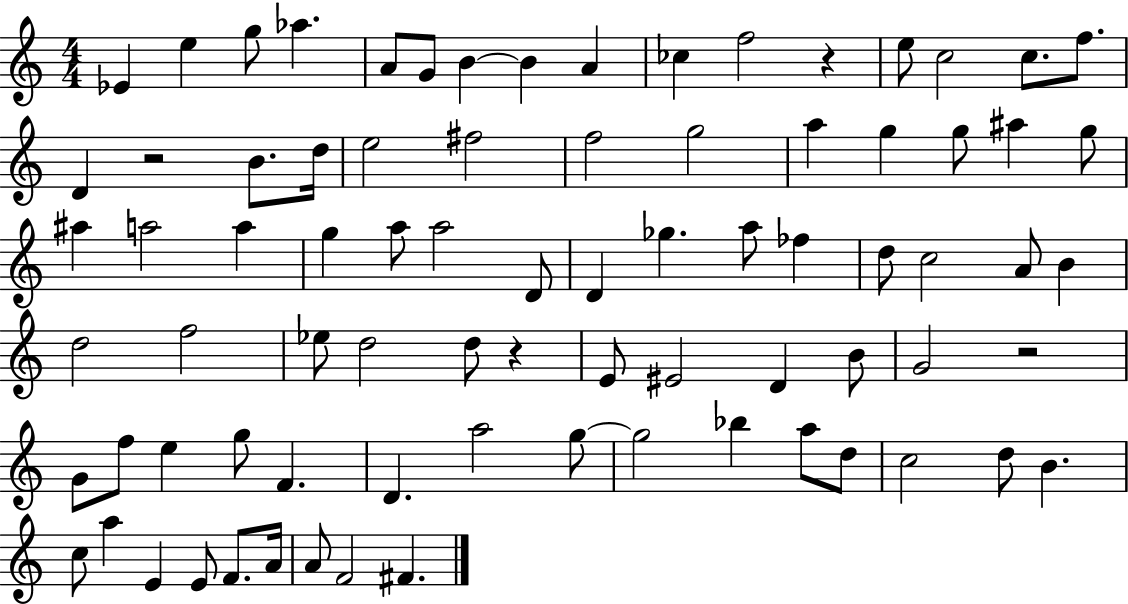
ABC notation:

X:1
T:
M:4/4
L:1/8
K:C
_E2 =e2 g _a3 | A G B2- B2 A2 | _c2 f4 z2 | e c4 c3/2 f3/2 |
D2 z4 B3/2 d/2 | e4 ^f4 | f4 g4 | a2 g2 g ^a2 g |
^a2 =a4 =a2 | g2 a a4 D | D2 _g3 a _f2 | d c4 A B2 |
d4 f4 | _e d4 d z2 | E ^E4 D2 B | G4 z4 |
G f e2 g F3 | D3 a4 g- | g4 _b2 a d | c4 d B3 |
c a2 E2 E F3/2 A/2 | A F4 ^F3 |]